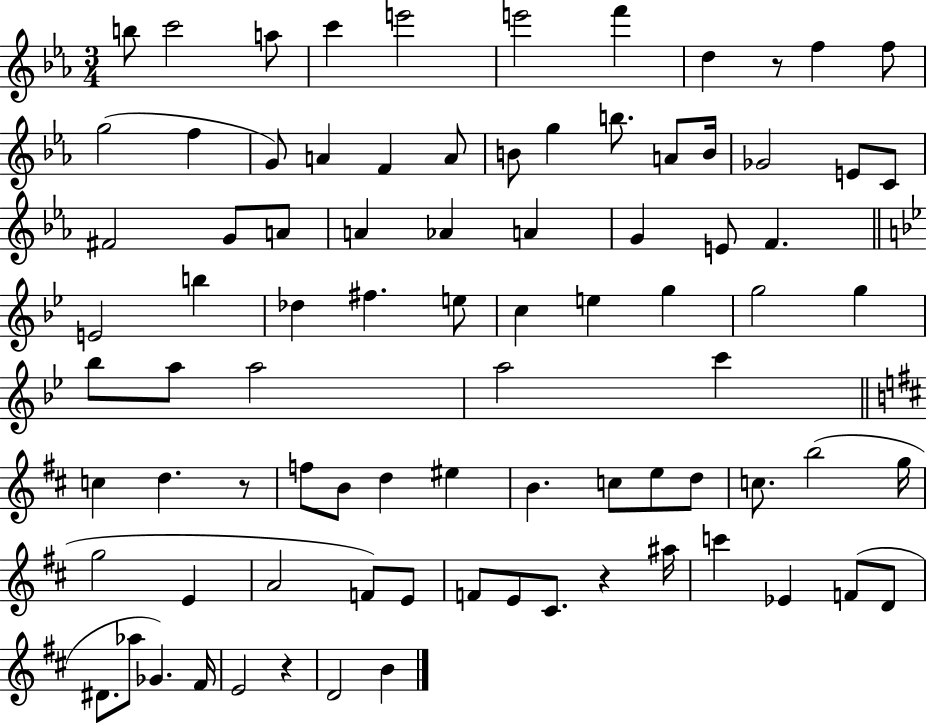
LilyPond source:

{
  \clef treble
  \numericTimeSignature
  \time 3/4
  \key ees \major
  b''8 c'''2 a''8 | c'''4 e'''2 | e'''2 f'''4 | d''4 r8 f''4 f''8 | \break g''2( f''4 | g'8) a'4 f'4 a'8 | b'8 g''4 b''8. a'8 b'16 | ges'2 e'8 c'8 | \break fis'2 g'8 a'8 | a'4 aes'4 a'4 | g'4 e'8 f'4. | \bar "||" \break \key bes \major e'2 b''4 | des''4 fis''4. e''8 | c''4 e''4 g''4 | g''2 g''4 | \break bes''8 a''8 a''2 | a''2 c'''4 | \bar "||" \break \key d \major c''4 d''4. r8 | f''8 b'8 d''4 eis''4 | b'4. c''8 e''8 d''8 | c''8. b''2( g''16 | \break g''2 e'4 | a'2 f'8) e'8 | f'8 e'8 cis'8. r4 ais''16 | c'''4 ees'4 f'8( d'8 | \break dis'8. aes''8 ges'4.) fis'16 | e'2 r4 | d'2 b'4 | \bar "|."
}